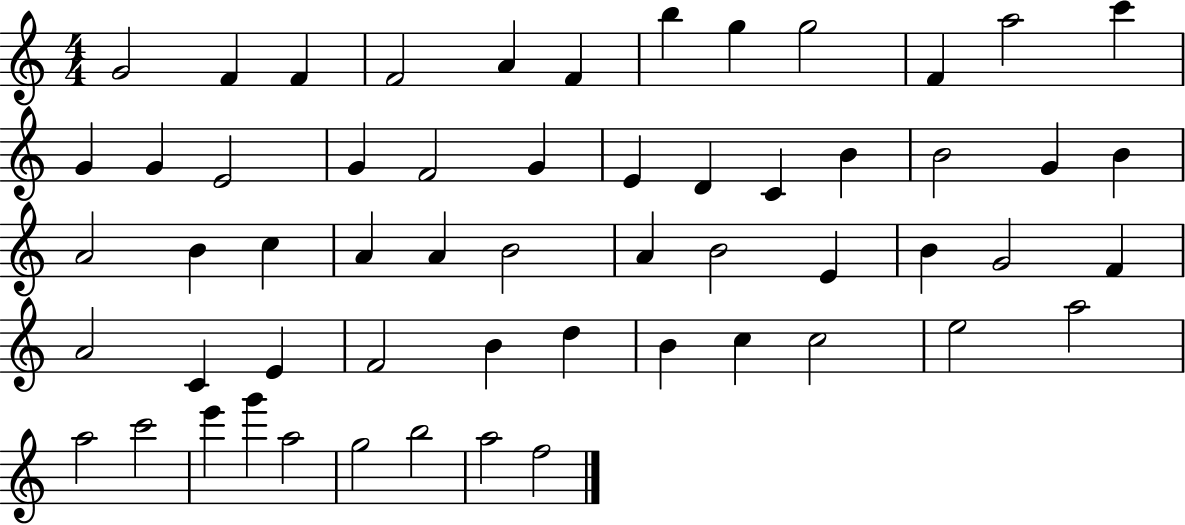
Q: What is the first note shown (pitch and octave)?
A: G4